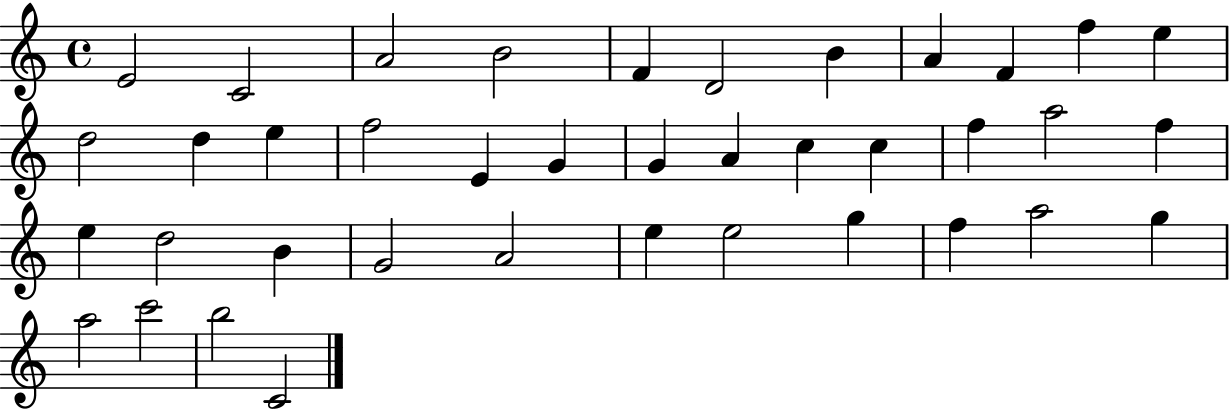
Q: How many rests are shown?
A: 0